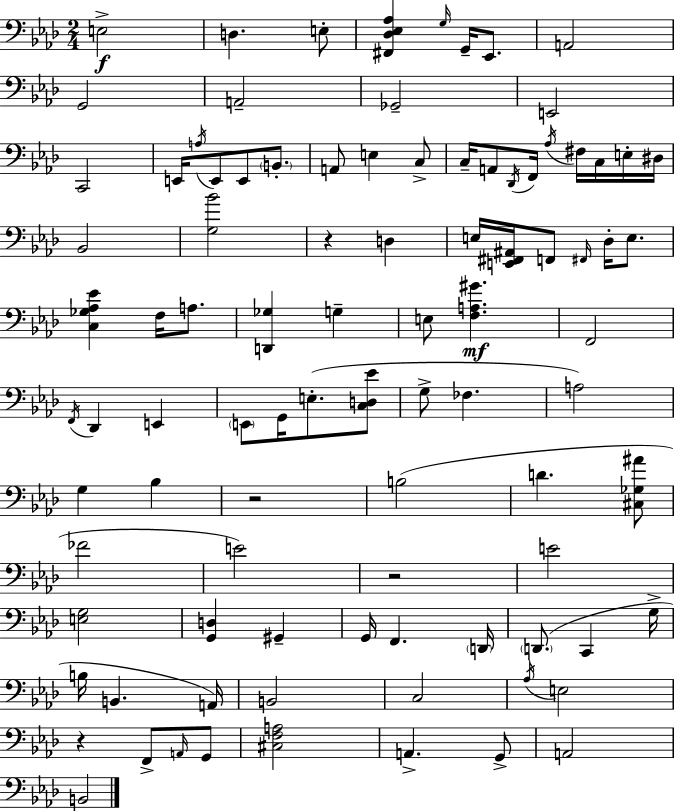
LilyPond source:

{
  \clef bass
  \numericTimeSignature
  \time 2/4
  \key f \minor
  e2->\f | d4. e8-. | <fis, des ees aes>4 \grace { g16 } g,16-- ees,8. | a,2 | \break g,2 | a,2-- | ges,2-- | e,2 | \break c,2 | e,16 \acciaccatura { a16 } e,8 e,8 \parenthesize b,8.-. | a,8 e4 c8-> | c16-- a,8 \acciaccatura { des,16 } f,16 \acciaccatura { aes16 } fis16 c16 e16-. dis16 | \break bes,2 | <g bes'>2 | r4 d4 | e16 <e, fis, ais,>16 f,8 \grace { fis,16 } des16-. e8. | \break <c ges aes ees'>4 f16 a8. | <d, ges>4 g4-- | e8 <f a gis'>4.\mf | f,2 | \break \acciaccatura { f,16 } des,4 e,4 | \parenthesize e,8 g,16 e8.-.( <c d ees'>8 | g8-> fes4. | a2) | \break g4 bes4 | r2 | b2( | d'4. <cis ges ais'>8 | \break fes'2 | e'2) | r2 | e'2 | \break <e g>2 | <g, d>4 gis,4-- | g,16 f,4. \parenthesize d,16 | \parenthesize d,8.( c,4 g16-> | \break b16 b,4. a,16) | b,2 | c2 | \acciaccatura { aes16 } e2 | \break r4 f,8-> \grace { a,16 } g,8 | <cis f a>2 | a,4.-> g,8-> | a,2 | \break b,2 | \bar "|."
}